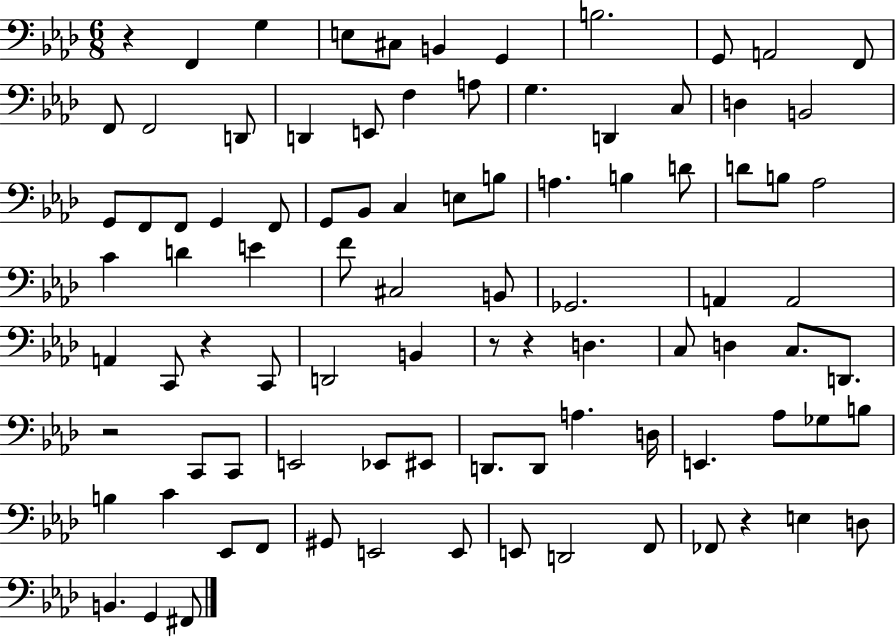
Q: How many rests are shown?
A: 6